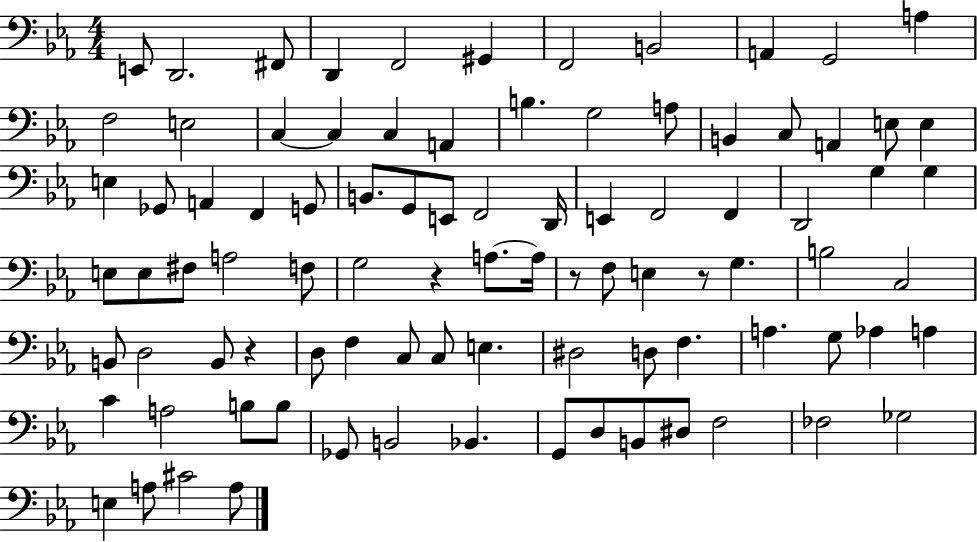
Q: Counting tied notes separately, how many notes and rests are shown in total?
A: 91